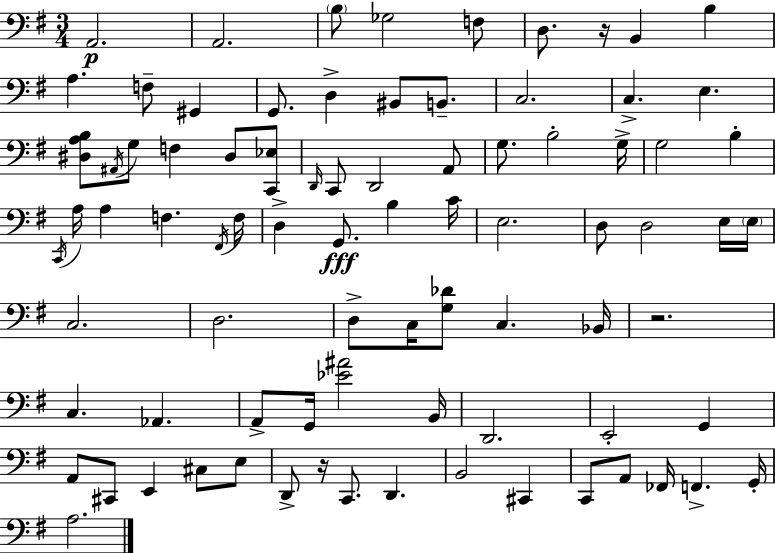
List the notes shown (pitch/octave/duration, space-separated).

A2/h. A2/h. B3/e Gb3/h F3/e D3/e. R/s B2/q B3/q A3/q. F3/e G#2/q G2/e. D3/q B#2/e B2/e. C3/h. C3/q. E3/q. [D#3,A3,B3]/e {A#2/s} G3/e F3/q D#3/e [C2,Eb3]/e {D2/s} C2/e D2/h A2/e G3/e. B3/h G3/s G3/h B3/q {C2/s} A3/s A3/q F3/q. {F#2/s} F3/s D3/q G2/e. B3/q C4/s E3/h. D3/e D3/h E3/s E3/s C3/h. D3/h. D3/e C3/s [G3,Db4]/e C3/q. Bb2/s R/h. C3/q. Ab2/q. A2/e G2/s [Eb4,A#4]/h B2/s D2/h. E2/h G2/q A2/e C#2/e E2/q C#3/e E3/e D2/e R/s C2/e. D2/q. B2/h C#2/q C2/e A2/e Fb2/s F2/q. G2/s A3/h.